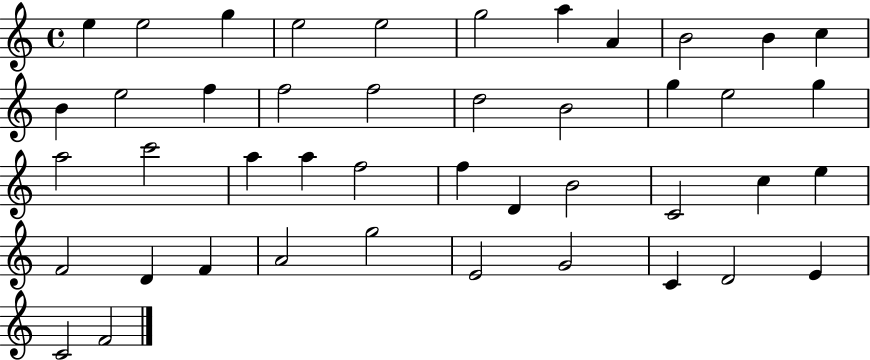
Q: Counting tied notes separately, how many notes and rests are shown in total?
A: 44